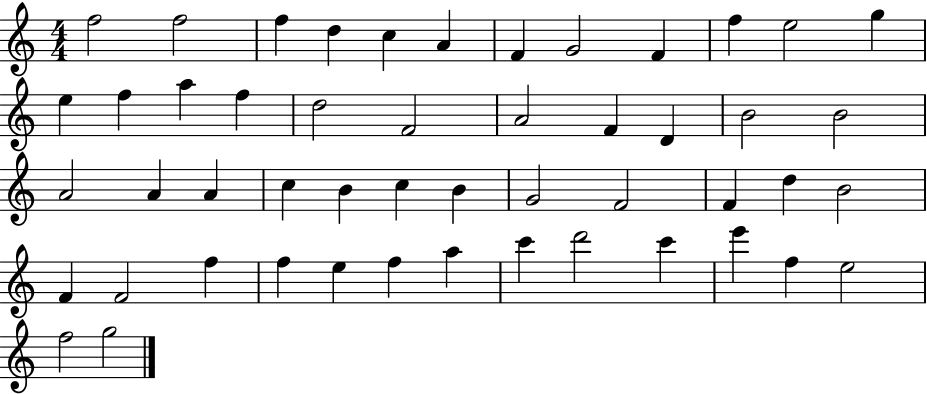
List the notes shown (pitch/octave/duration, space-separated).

F5/h F5/h F5/q D5/q C5/q A4/q F4/q G4/h F4/q F5/q E5/h G5/q E5/q F5/q A5/q F5/q D5/h F4/h A4/h F4/q D4/q B4/h B4/h A4/h A4/q A4/q C5/q B4/q C5/q B4/q G4/h F4/h F4/q D5/q B4/h F4/q F4/h F5/q F5/q E5/q F5/q A5/q C6/q D6/h C6/q E6/q F5/q E5/h F5/h G5/h